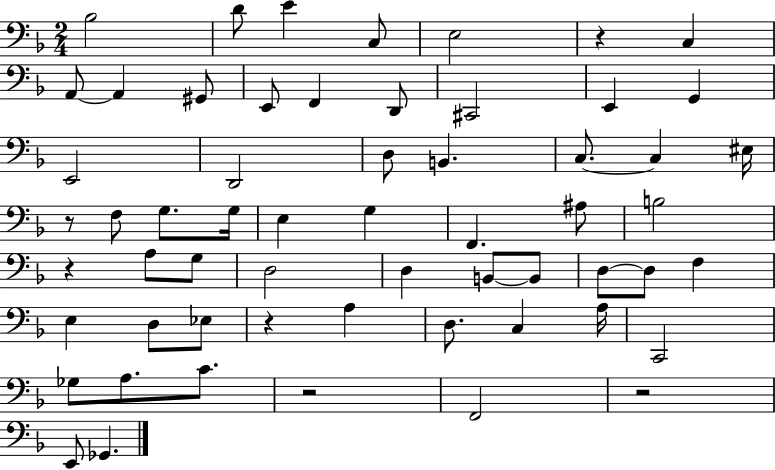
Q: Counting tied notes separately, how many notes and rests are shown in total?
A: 59